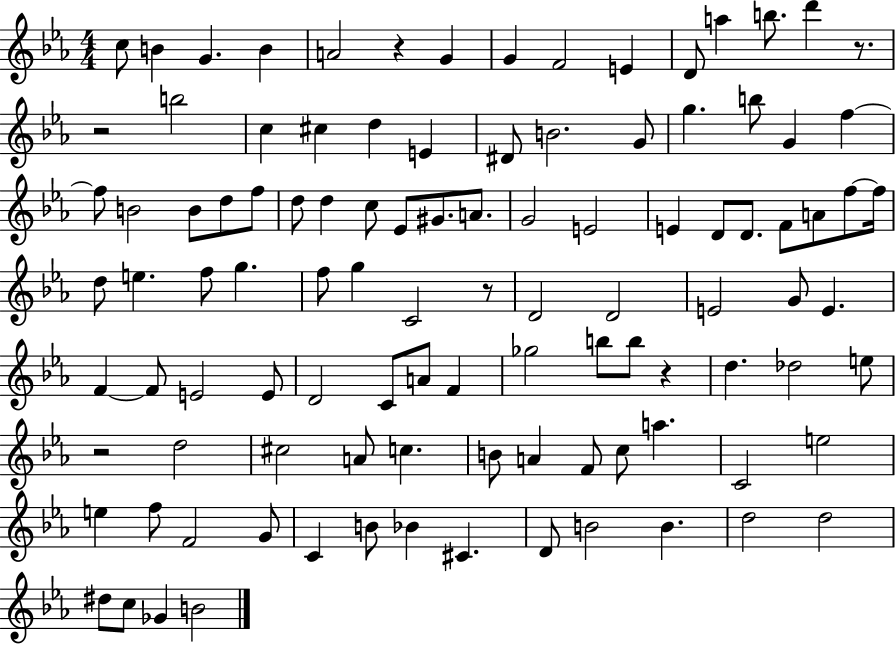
{
  \clef treble
  \numericTimeSignature
  \time 4/4
  \key ees \major
  c''8 b'4 g'4. b'4 | a'2 r4 g'4 | g'4 f'2 e'4 | d'8 a''4 b''8. d'''4 r8. | \break r2 b''2 | c''4 cis''4 d''4 e'4 | dis'8 b'2. g'8 | g''4. b''8 g'4 f''4~ | \break f''8 b'2 b'8 d''8 f''8 | d''8 d''4 c''8 ees'8 gis'8. a'8. | g'2 e'2 | e'4 d'8 d'8. f'8 a'8 f''8~ f''16 | \break d''8 e''4. f''8 g''4. | f''8 g''4 c'2 r8 | d'2 d'2 | e'2 g'8 e'4. | \break f'4~ f'8 e'2 e'8 | d'2 c'8 a'8 f'4 | ges''2 b''8 b''8 r4 | d''4. des''2 e''8 | \break r2 d''2 | cis''2 a'8 c''4. | b'8 a'4 f'8 c''8 a''4. | c'2 e''2 | \break e''4 f''8 f'2 g'8 | c'4 b'8 bes'4 cis'4. | d'8 b'2 b'4. | d''2 d''2 | \break dis''8 c''8 ges'4 b'2 | \bar "|."
}